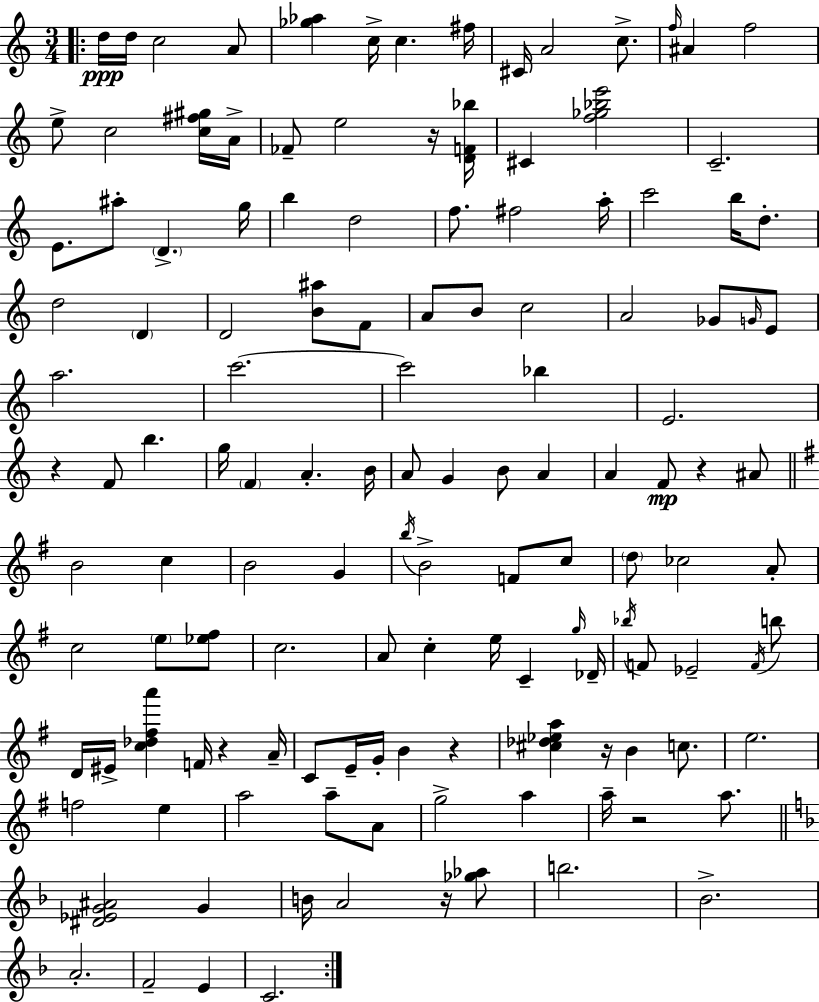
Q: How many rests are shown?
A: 8